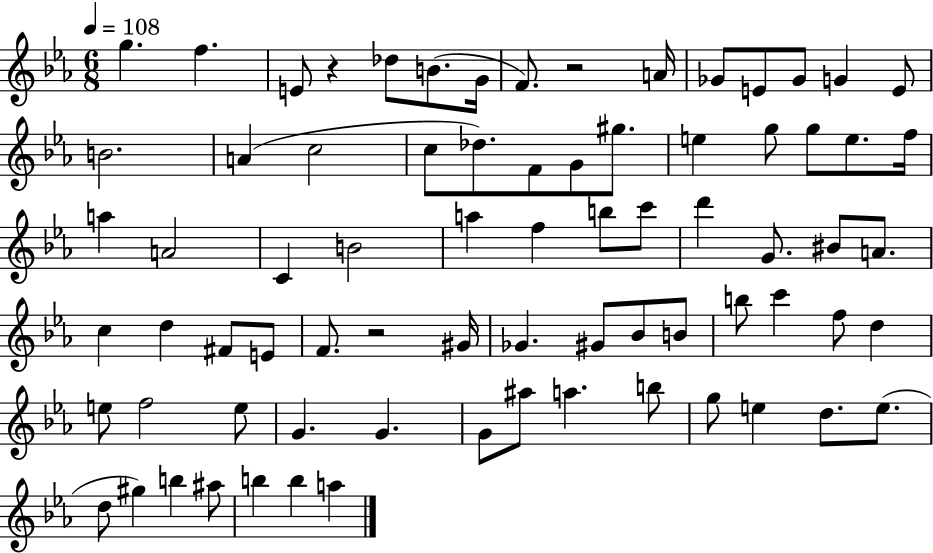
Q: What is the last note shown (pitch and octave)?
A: A5